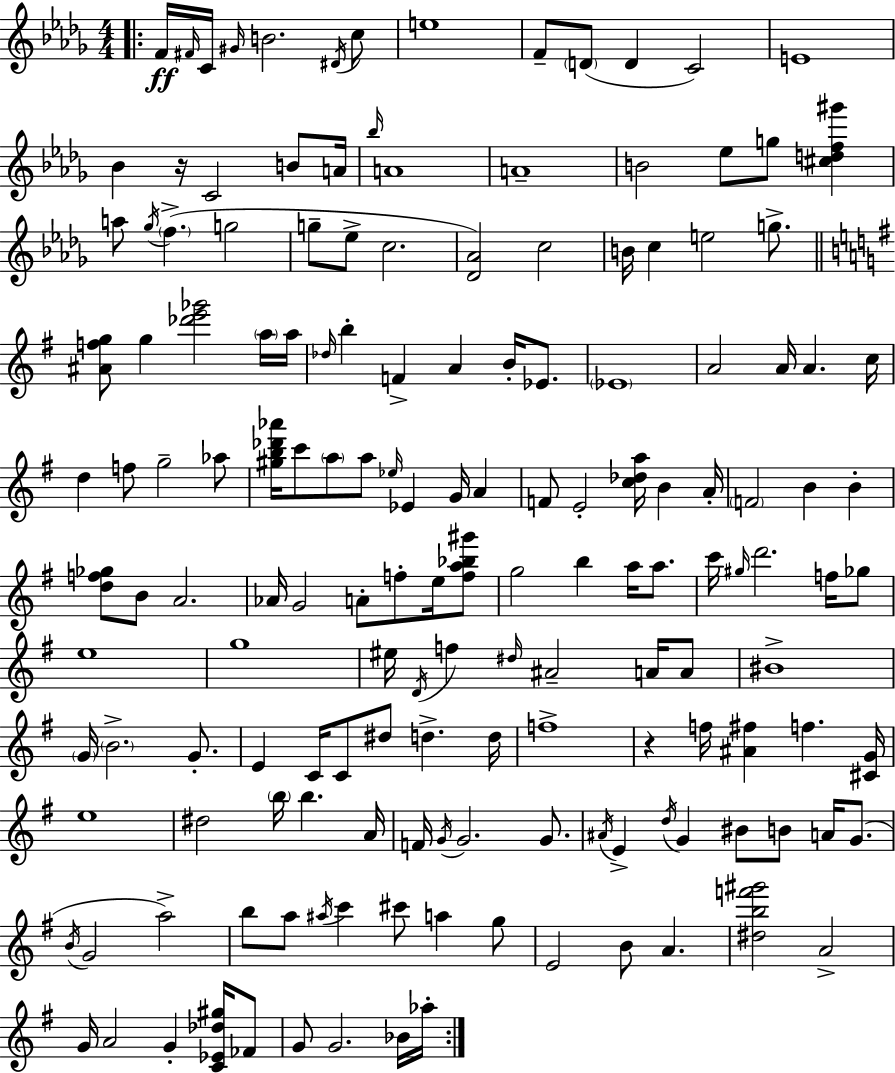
X:1
T:
M:4/4
L:1/8
K:Bbm
|: !ff!F/2 {^F/2} C/2 {^G/2} =B6 {/^D/2} c | =e8 | !tenuto!F (=D =D2 C4) | =E8 |
B2 z/2 C4 =B =A/2 | {b/2} =A8 | !tenuto!=A8 | =B4 e =g [^c=df^g']2 |
=a {/g/2} (!accent!f3 =g4 | !tenuto!=g !accent!e c6 | [DA]4) c4 | =B/2 c2 =e4 !accent!=g3/2 ||
K:G
[^A=fg] g2 [_d'e'_g']4 =a/2 =a/2 | {_d/2} .b2 !accent!=F2 A2 .B/2 _E3/2 | _E8 | A4 A/2 A3 c/2 |
d2 =f !tenuto!g4 _a | [^gb_d'_a']/2 c' =a =a {_e/2} _E2 =G/2 =A2 | =F .E4 [c_da]/2 B2 .A/2 | =F4 B2 .B2 |
[d=f_g] B A6 | _A/2 G4 .=A .=f e/2 [=f=a_b^g'] | g4 b2 a/2 a3/2 | c'/2 {^g/2} d'6 =f/2 _g |
e8 | g8 | ^e/2 {/D/2} =f2 {^d/2} !tenuto!^A4 =A/2 =A | !accent!^B8 |
G/2 !accent!B6 .G3/2 | E2 C/2 C ^d !accent!=d3 =d/2 | !accent!=f8 | z2 =f/2 [^A^f]2 =f3 [^CG]/2 |
e8 | ^d4 b/2 b3 A/2 | =F/2 {/G/2} G6 G3/2 | {/^A/2} !accent!E2 {/d/2} G2 ^B =B =A/2 (G3/2 |
{/B/2} G4 !accent!a4) | b a {/^a/2} c'2 ^c' =a2 g | E4 B A3 | [^db=f'^g']4 !accent!A4 |
G/2 A4 .G2 [C_E_d^g]/2 _F | G G6 _B/2 ._a/2 :|